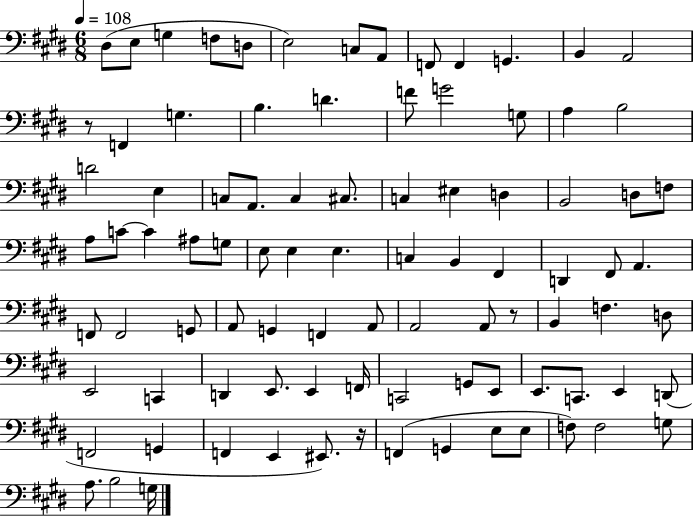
{
  \clef bass
  \numericTimeSignature
  \time 6/8
  \key e \major
  \tempo 4 = 108
  dis8( e8 g4 f8 d8 | e2) c8 a,8 | f,8 f,4 g,4. | b,4 a,2 | \break r8 f,4 g4. | b4. d'4. | f'8 g'2 g8 | a4 b2 | \break d'2 e4 | c8 a,8. c4 cis8. | c4 eis4 d4 | b,2 d8 f8 | \break a8 c'8~ c'4 ais8 g8 | e8 e4 e4. | c4 b,4 fis,4 | d,4 fis,8 a,4. | \break f,8 f,2 g,8 | a,8 g,4 f,4 a,8 | a,2 a,8 r8 | b,4 f4. d8 | \break e,2 c,4 | d,4 e,8. e,4 f,16 | c,2 g,8 e,8 | e,8. c,8. e,4 d,8( | \break f,2 g,4 | f,4 e,4 eis,8.) r16 | f,4( g,4 e8 e8 | f8) f2 g8 | \break a8. b2 g16 | \bar "|."
}